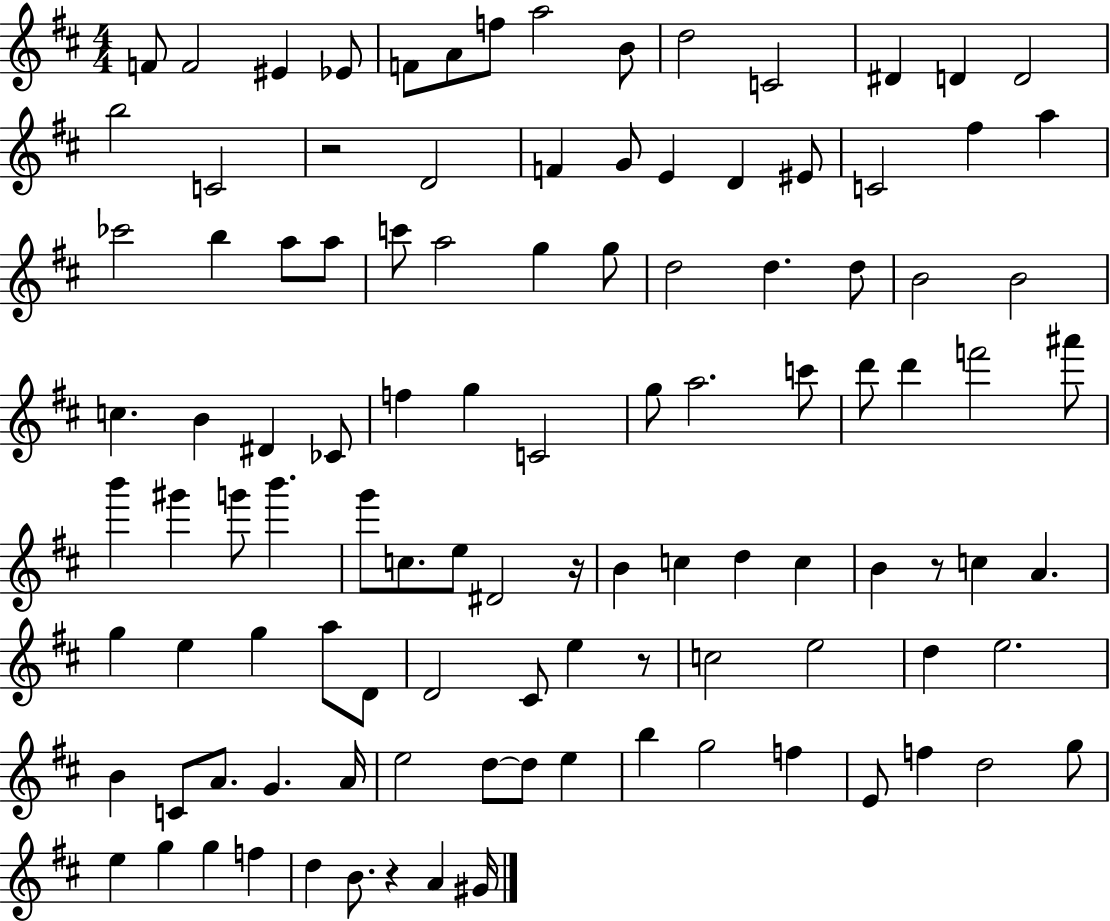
F4/e F4/h E#4/q Eb4/e F4/e A4/e F5/e A5/h B4/e D5/h C4/h D#4/q D4/q D4/h B5/h C4/h R/h D4/h F4/q G4/e E4/q D4/q E#4/e C4/h F#5/q A5/q Cb6/h B5/q A5/e A5/e C6/e A5/h G5/q G5/e D5/h D5/q. D5/e B4/h B4/h C5/q. B4/q D#4/q Cb4/e F5/q G5/q C4/h G5/e A5/h. C6/e D6/e D6/q F6/h A#6/e B6/q G#6/q G6/e B6/q. G6/e C5/e. E5/e D#4/h R/s B4/q C5/q D5/q C5/q B4/q R/e C5/q A4/q. G5/q E5/q G5/q A5/e D4/e D4/h C#4/e E5/q R/e C5/h E5/h D5/q E5/h. B4/q C4/e A4/e. G4/q. A4/s E5/h D5/e D5/e E5/q B5/q G5/h F5/q E4/e F5/q D5/h G5/e E5/q G5/q G5/q F5/q D5/q B4/e. R/q A4/q G#4/s